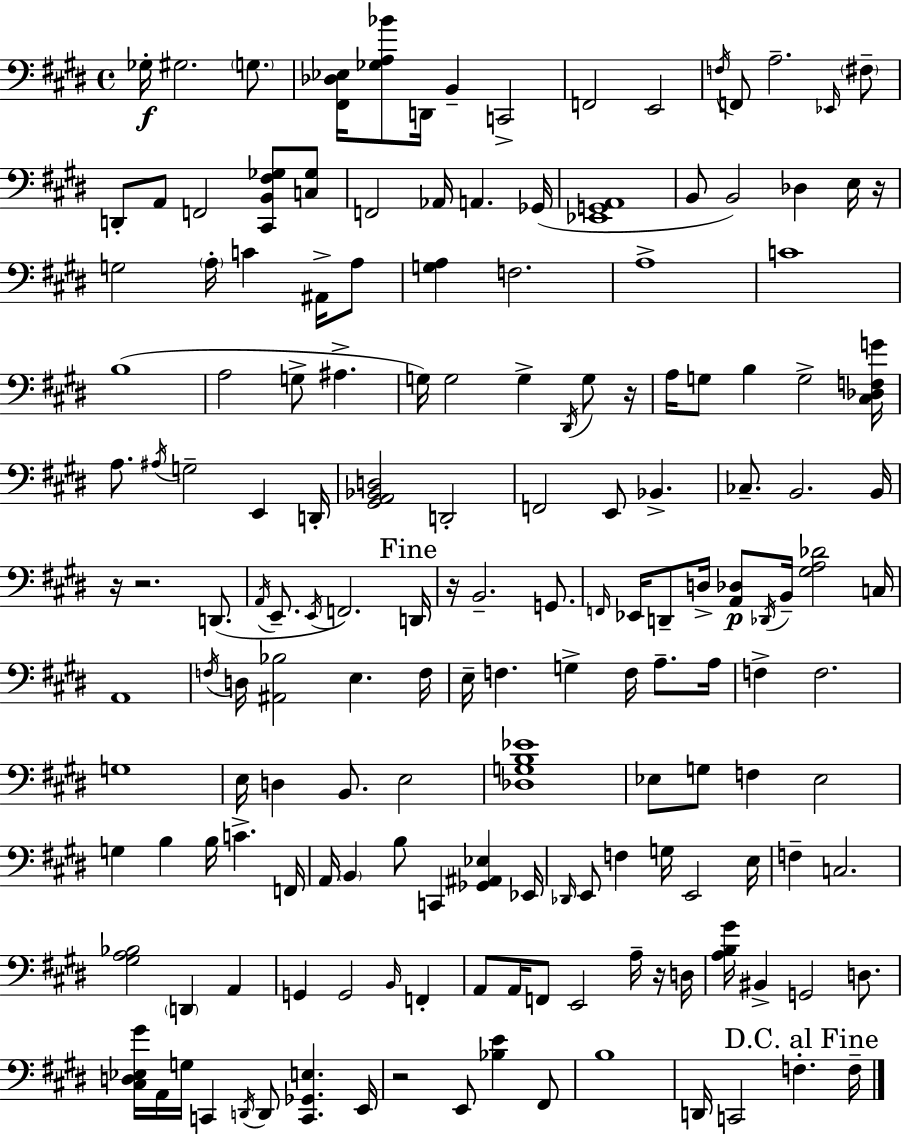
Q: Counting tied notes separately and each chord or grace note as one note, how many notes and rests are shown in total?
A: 165